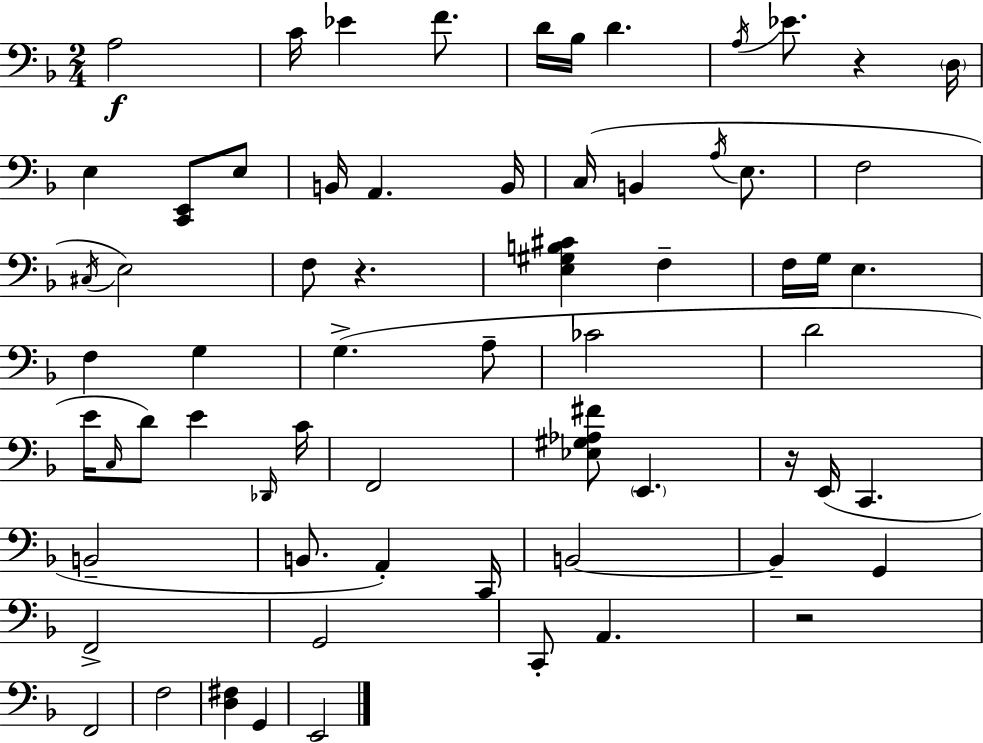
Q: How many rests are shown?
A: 4